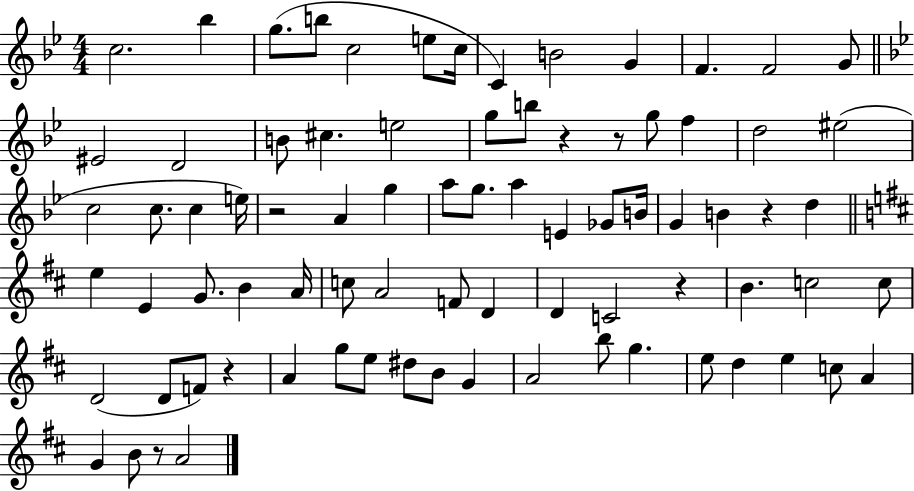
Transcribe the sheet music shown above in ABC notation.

X:1
T:
M:4/4
L:1/8
K:Bb
c6 b2 | (g3/2 =b c4 =e c/2 | C2) =B4 G2 | F3 F4 G ||
K:Bb
^E4 D4 | =B ^c3 =e4 | g =b z2 z g f2 | d4 (^e4 |
c4 c3/2 c2 =e/2) | z4 A2 g2 | a g3/2 a2 =E2 _G =B/2 | G2 =B2 z2 d2 ||
K:D
e2 E2 G3/2 B2 A/2 | =c A4 =F D2 | D2 =C4 z2 | B3 =c4 =c |
(D4 D =F) z2 | A2 g e ^d B G2 | A4 b g3 | e d2 e2 =c A2 |
G2 B z A4 |]